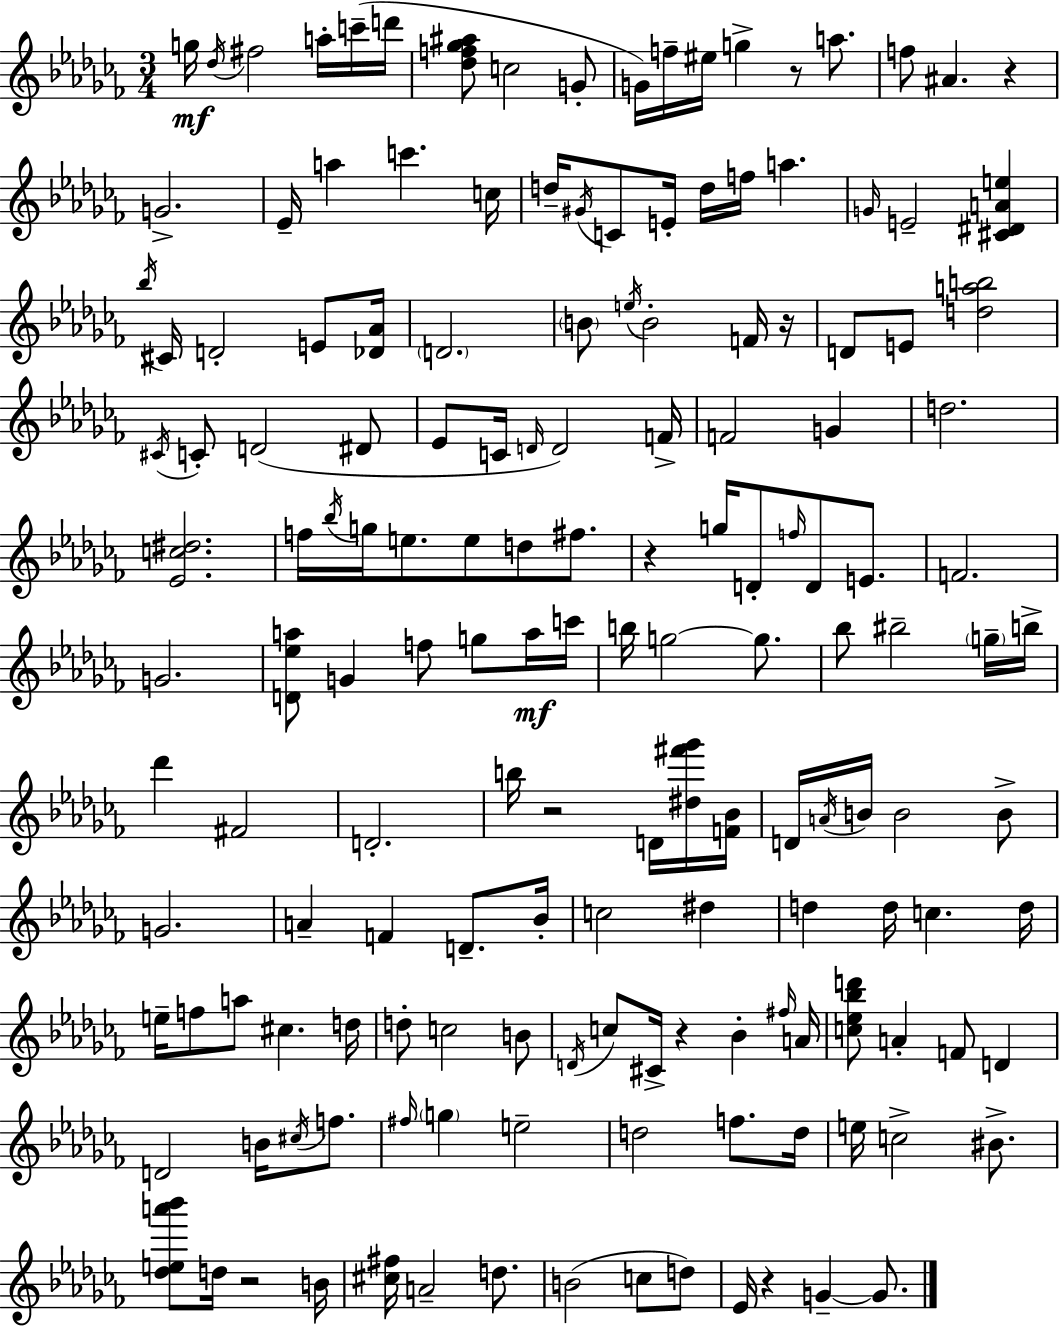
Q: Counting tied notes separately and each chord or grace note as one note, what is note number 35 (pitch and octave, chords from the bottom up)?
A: E4